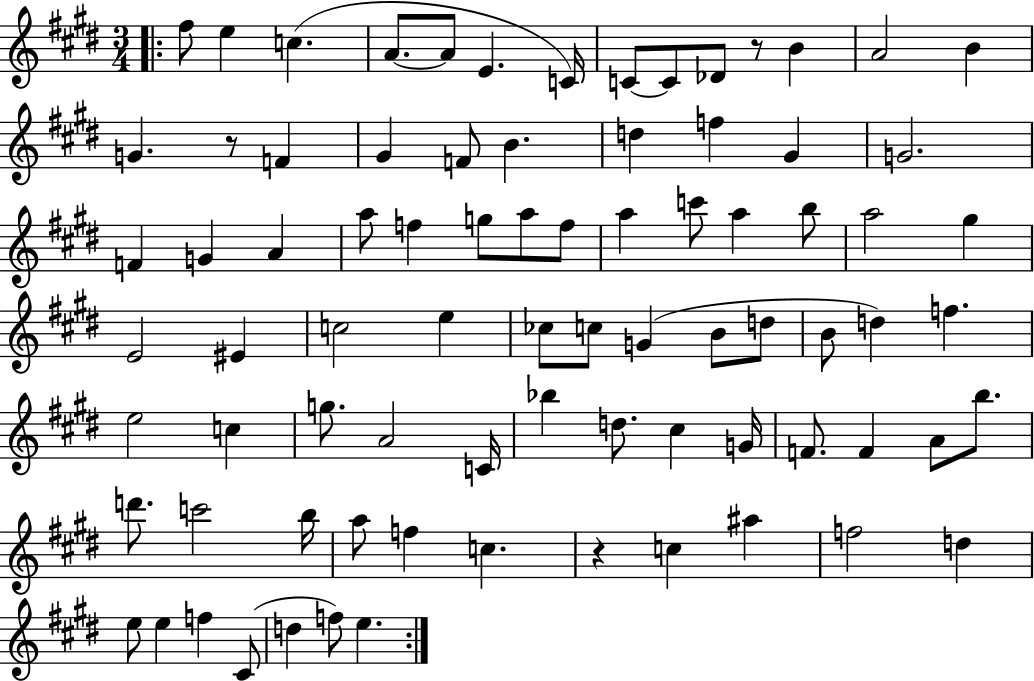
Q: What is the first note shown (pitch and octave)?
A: F#5